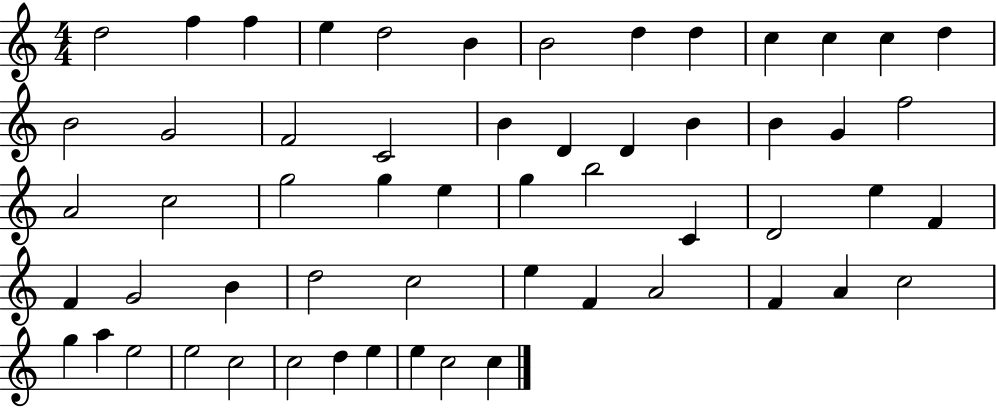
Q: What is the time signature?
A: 4/4